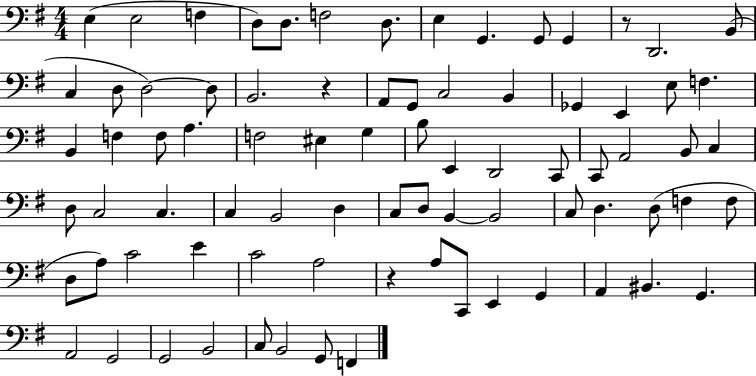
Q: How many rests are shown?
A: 3